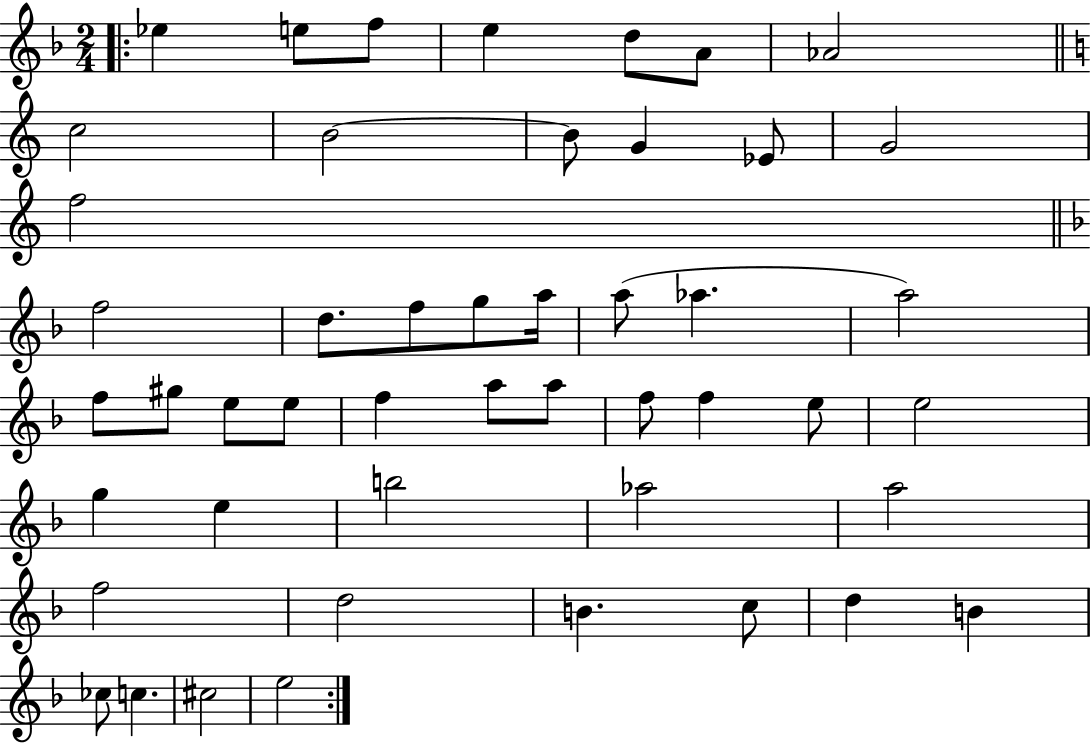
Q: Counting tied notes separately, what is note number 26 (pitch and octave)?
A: E5